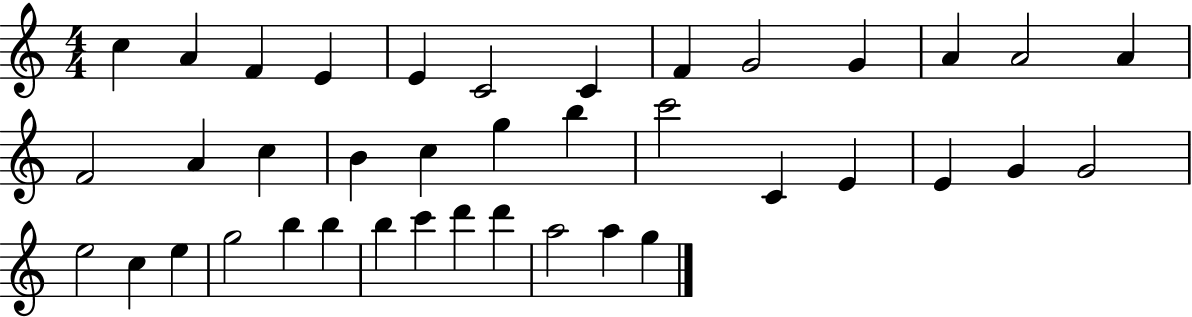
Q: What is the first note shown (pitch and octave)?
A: C5